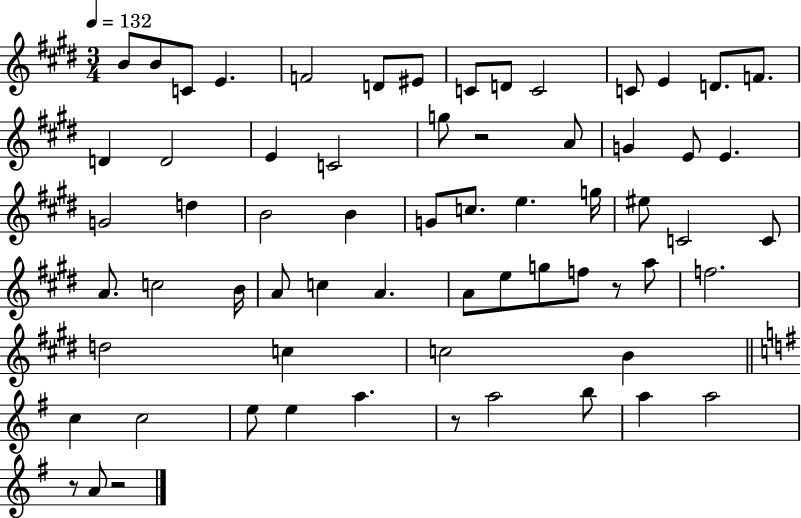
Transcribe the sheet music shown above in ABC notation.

X:1
T:
M:3/4
L:1/8
Q:1/4=132
K:E
B B =C E3 | =F4 =D ^E | =C =D =C4 | =C E2 =D3/2 =F3/2 |
=D2 =D4 | E2 =C4 | =g z4 A | =G2 E E3 |
=G4 =d2 | B4 B2 | =G =c3/2 e3 =g/2 | ^e =C4 =C |
A3/2 =c4 B/2 | A =c2 A3 | A e =g =f z a | =f6 |
=d4 =c2 | =c4 B2 ||
K:G
c2 c4 | e e2 a3 | z a4 b | a2 a4 |
z A z4 |]